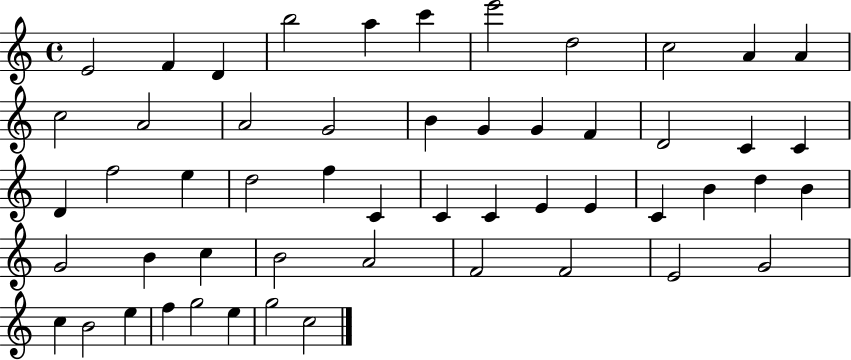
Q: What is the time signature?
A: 4/4